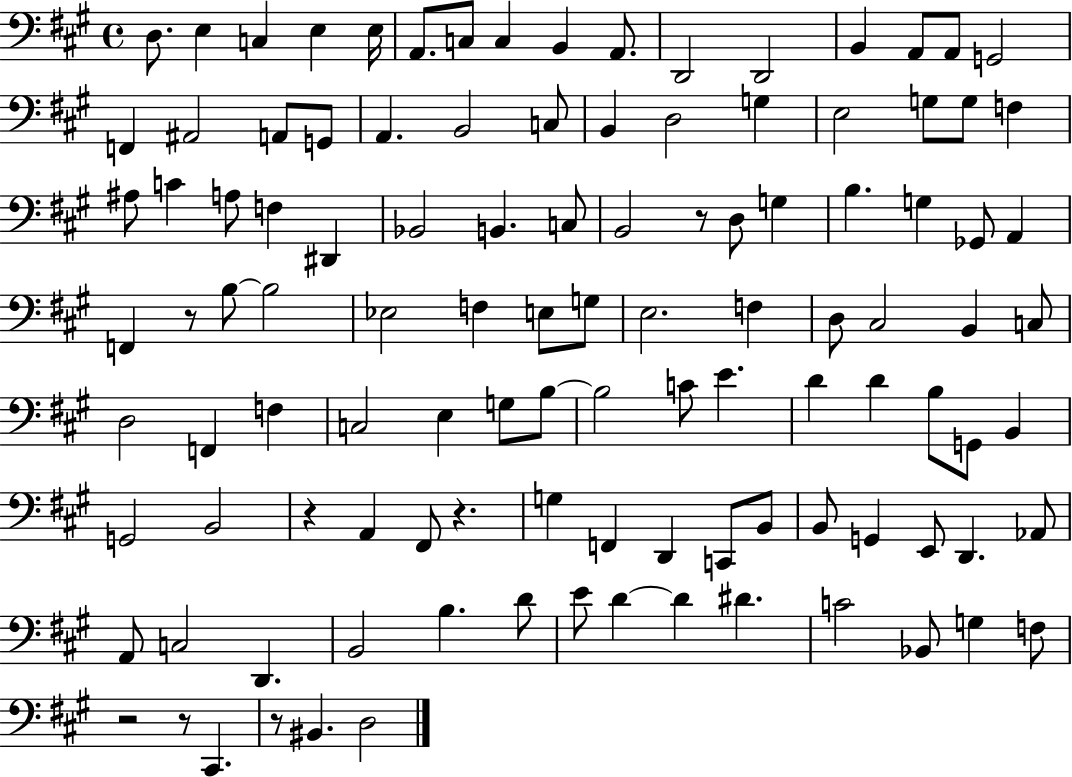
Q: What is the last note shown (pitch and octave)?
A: D3